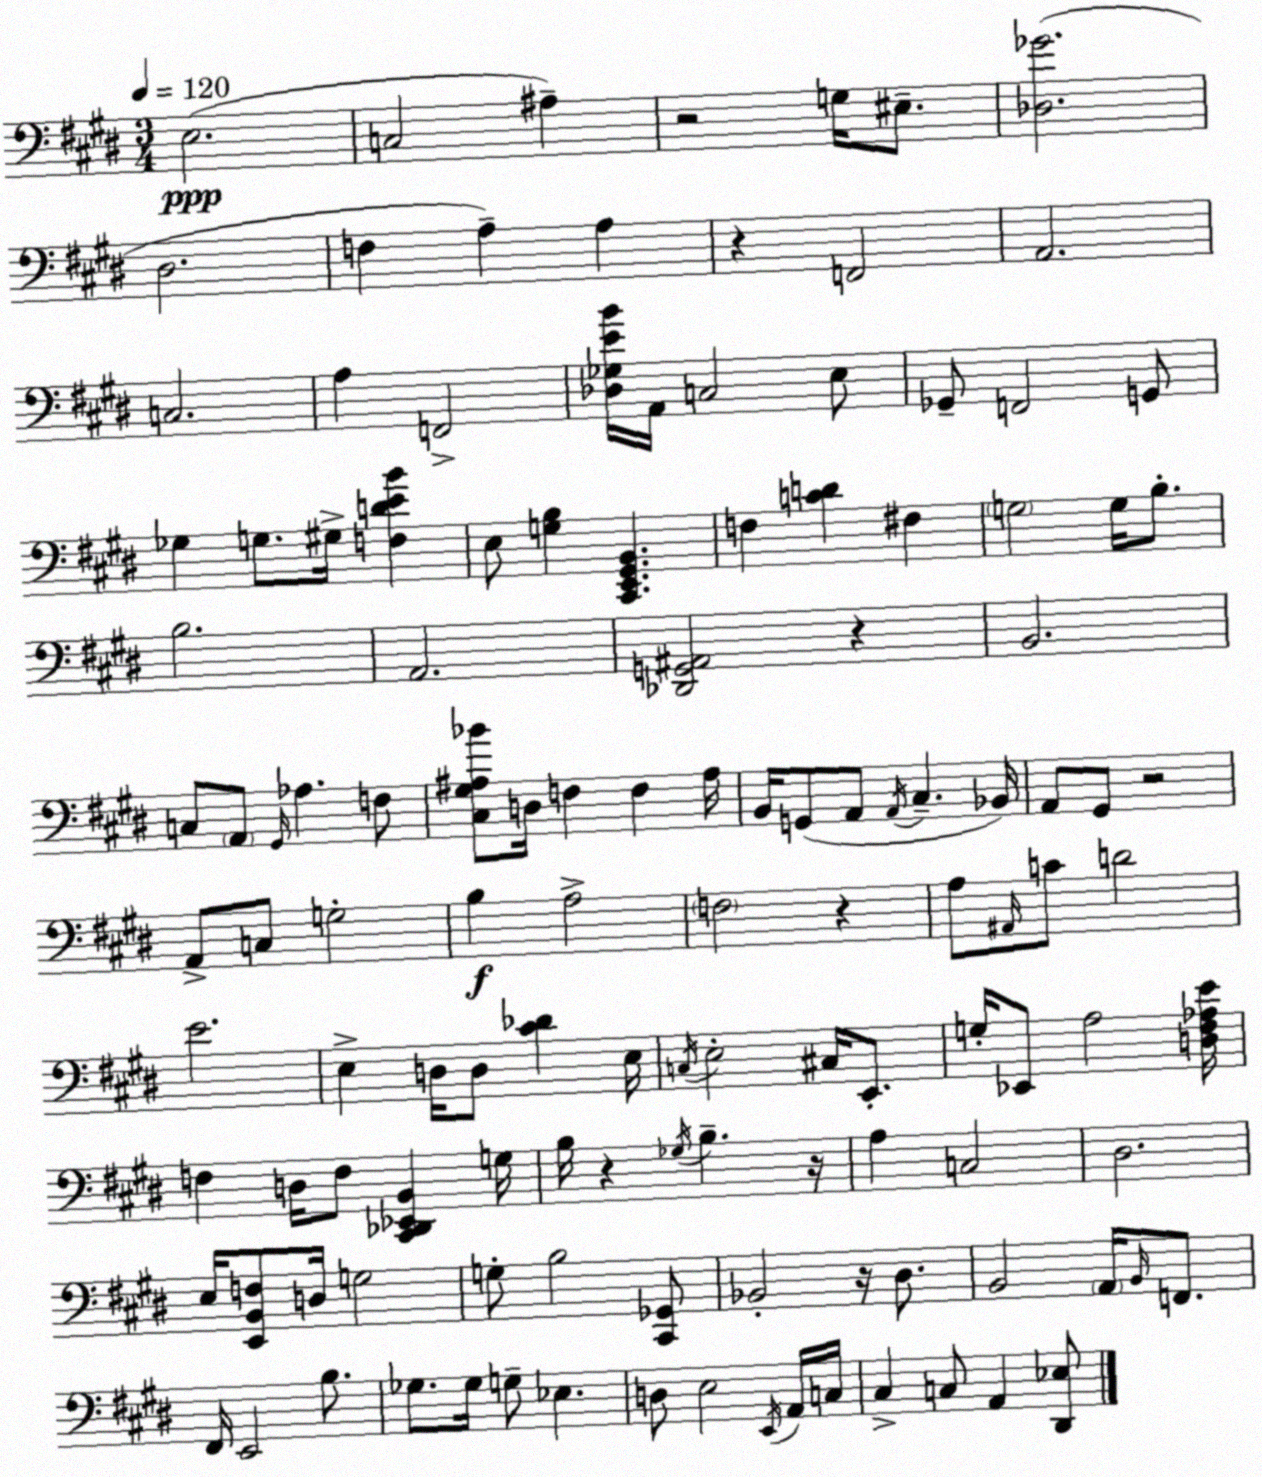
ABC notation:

X:1
T:
M:3/4
L:1/8
Q:1/4=120
K:E clef=bass
(!ppp!E,6 | =C,4 !tenuto!^A,2) | z4 =G,/2 !tenuto!^E,3/2 | ([_D,_G]6 |
D,6 | =F,2 !tenuto!A,2) A,2 | z2 =F,,4 | A,,6 |
=C,6 | A,2 !accent!=F,,4 | [_D,_G,EB]/2 A,,/2 =C,4 E, | !tenuto!_G,, =F,,4 =G,, |
_G,2 =G,3/2 !accent!^G,/2 [=F,=DEB]2 | E, [=G,B,]2 [C,,E,,^G,,B,,]3 | =F,2 [=C=D]2 ^F,2 | =G,4 =G,/2 .B,3/2 |
B,6 | A,,6 | [_D,,=G,,^A,,]4 z2 | B,,6 |
=C, A,, {G,,/2} _A,3 =F, | [C,G,^A,_B] =D,/2 =F,2 =F,2 ^A,/2 | B,,/2 (=G,, A,, {/A,,/2} !tenuto!C,3 _B,,/2) | A,, G,, z4 |
!accent!A,, =C, .=G,4 | !f!B,2 !accent!A,4 | =F,4 z2 | A, {^A,,/2} =C =D4 |
E6 | !accent!E,2 =D,/2 =D, [C_D]2 E,/2 | {/=C,/2} .E,4 ^C,/2 .E,,3/2 | .=G,/2 _E,, A,4 [=D,F,_A,=E]/2 |
=F,2 =D,/2 =F, [C,,_D,,_E,,B,,]2 =G,/2 | B,/2 z2 {/_G,/2} !tenuto!B,3 z/2 | A,2 =C,4 | D,6 |
E,/2 [E,,B,,=F,] =D,/2 =G,4 | .=G, B,4 [C,,_G,,] | ._B,,4 z/2 D,3/2 | B,,4 A,,/2 {B,,/2} =F,,3/2 |
F,,/2 E,,4 B,3/2 | _G,3/2 _G,/2 !tenuto!=G, _E,3 | =D, E,4 {/E,,/2} A,,/2 =C,/2 | !accent!C,2 =C, A,,2 [D,,_E,] |]